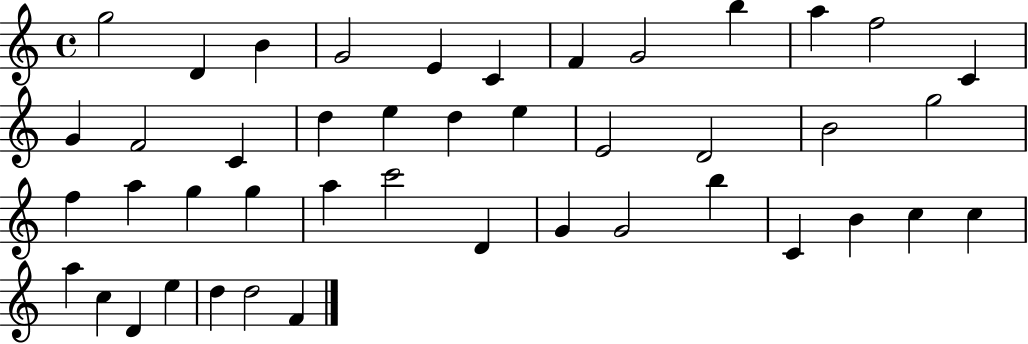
{
  \clef treble
  \time 4/4
  \defaultTimeSignature
  \key c \major
  g''2 d'4 b'4 | g'2 e'4 c'4 | f'4 g'2 b''4 | a''4 f''2 c'4 | \break g'4 f'2 c'4 | d''4 e''4 d''4 e''4 | e'2 d'2 | b'2 g''2 | \break f''4 a''4 g''4 g''4 | a''4 c'''2 d'4 | g'4 g'2 b''4 | c'4 b'4 c''4 c''4 | \break a''4 c''4 d'4 e''4 | d''4 d''2 f'4 | \bar "|."
}